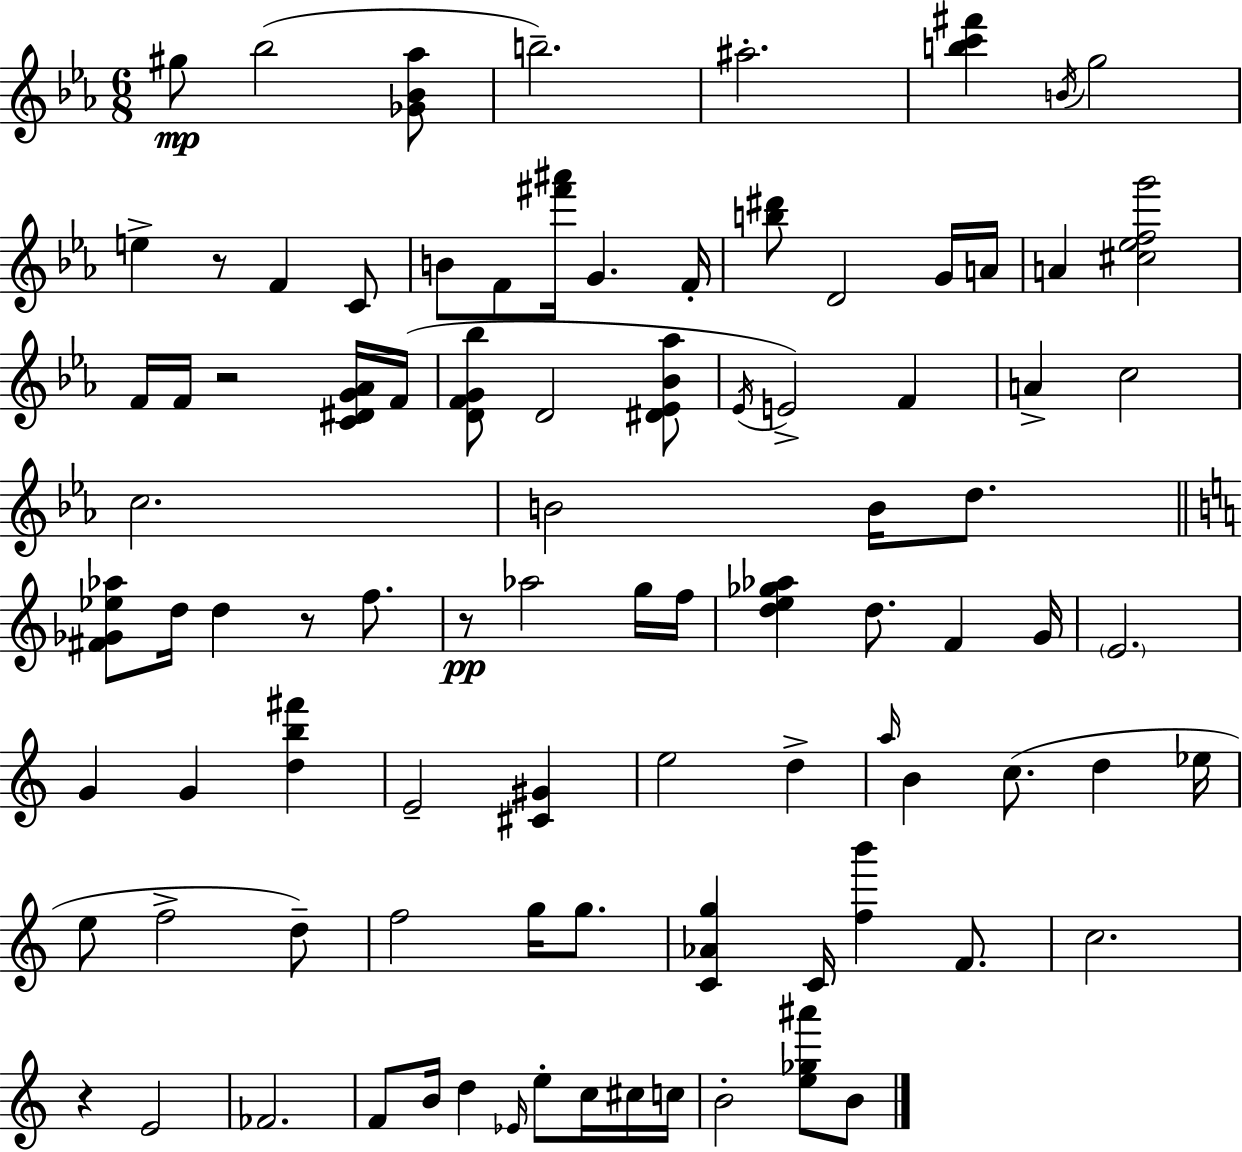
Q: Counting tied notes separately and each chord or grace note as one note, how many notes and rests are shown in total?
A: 91